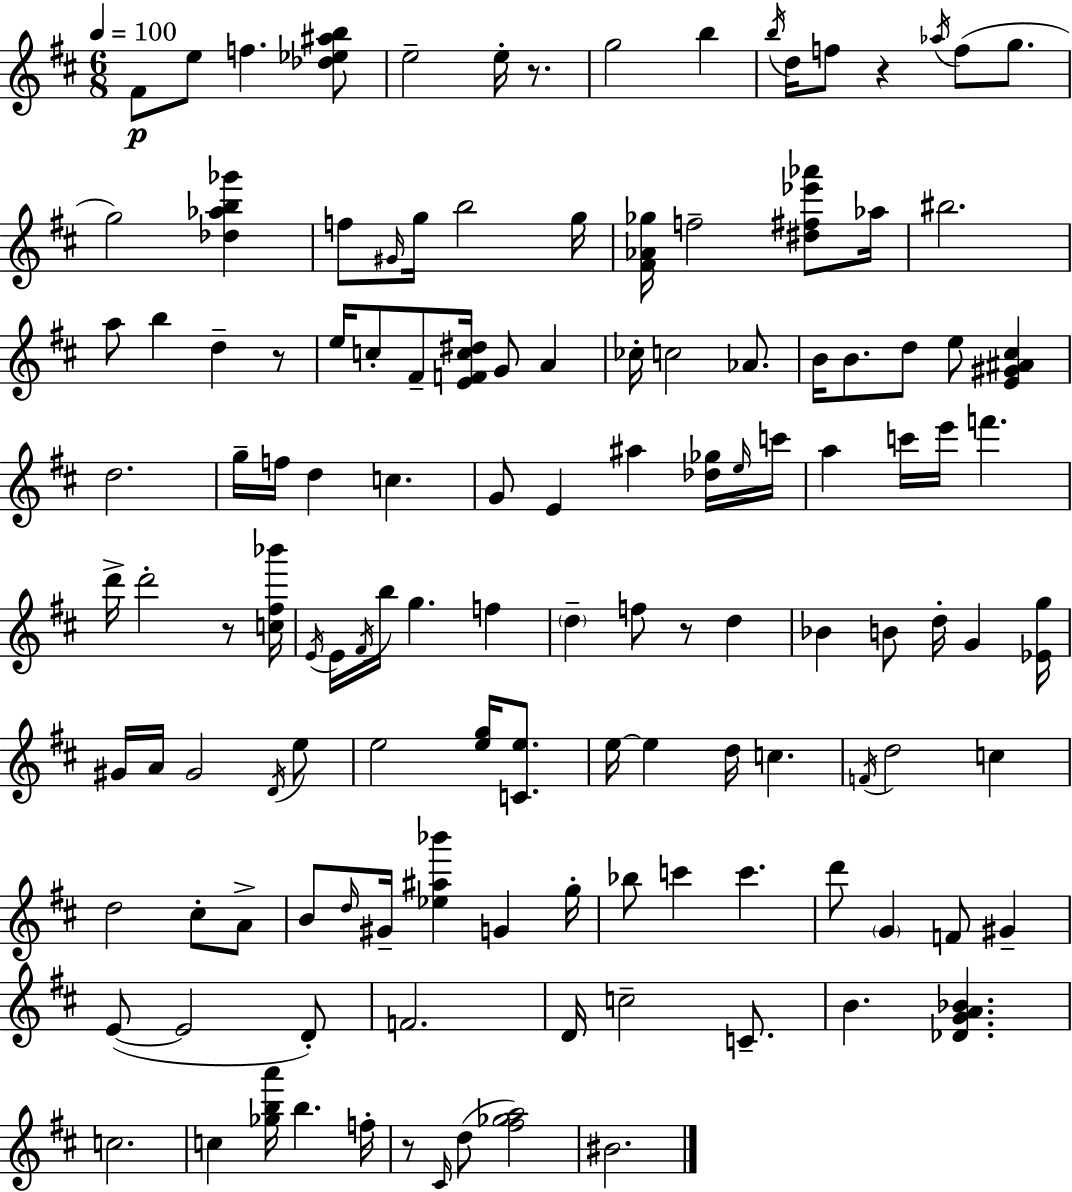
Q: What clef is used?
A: treble